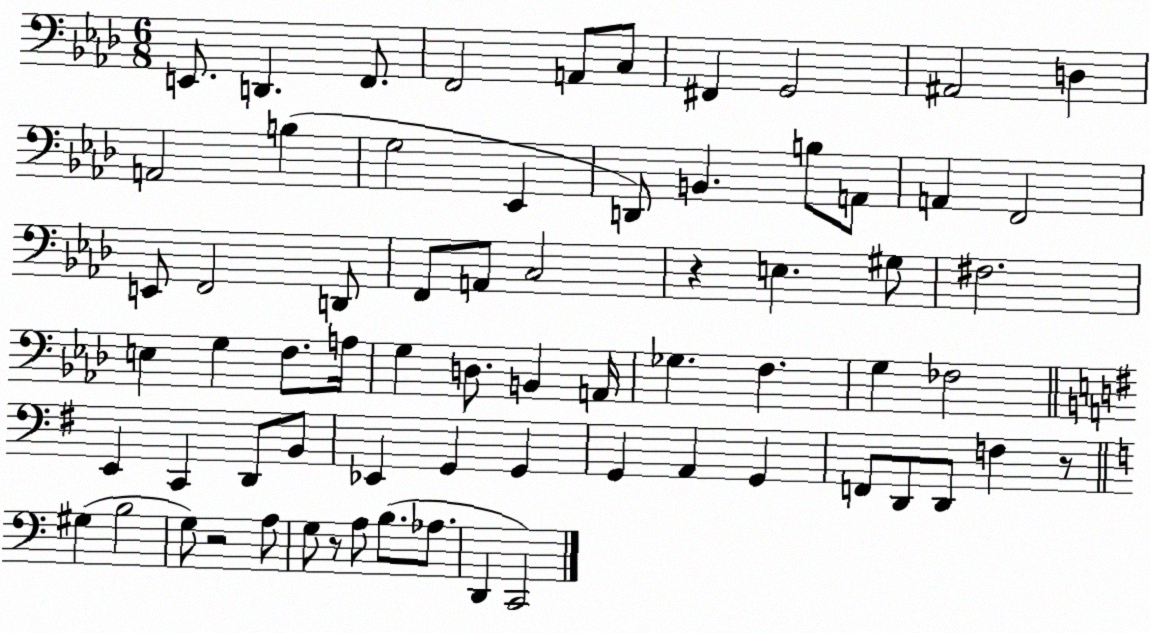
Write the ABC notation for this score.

X:1
T:
M:6/8
L:1/8
K:Ab clef=bass
=E,,3/2 =D,,3 F,,3/2 | F,,4 =A,, C, | ^F,,2 G,,4 | ^A,,4 =D,2 |
=A,,4 (=B,2 | G,4 E,,2 | =D,,) =B,,3 =B, =A,, | =A,,2 F,,4 |
=E,, F,,4 =D,, | F,, =A,, C,4 | z2 =E,3 ^G, | ^F,6 |
=E,2 G,2 F,3/2 =A,/2 | G,2 =D,3/2 =B,,2 =A,,/2 | _G,3 F,3 | G,2 _F,4 ||
K:G clef=bass
E,,2 C,,2 D,, B,, | _E,,2 G,,2 G,,2 | G,,2 A,,2 G,,2 | =F,, D,, D,, =F,2 z ||
K:Am clef=bass
(^G,2 B,4 | G,) z4 A, | G, z A, (B,3/2 _A,3/2 | D,,2 C,,4) |]